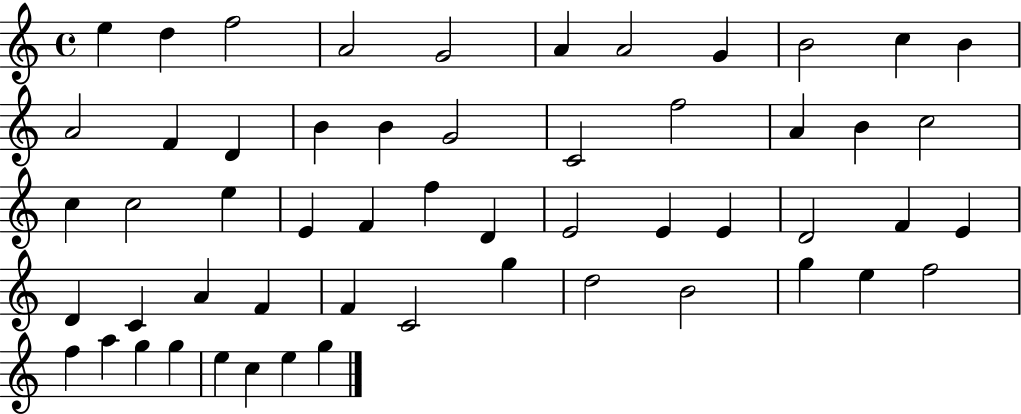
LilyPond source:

{
  \clef treble
  \time 4/4
  \defaultTimeSignature
  \key c \major
  e''4 d''4 f''2 | a'2 g'2 | a'4 a'2 g'4 | b'2 c''4 b'4 | \break a'2 f'4 d'4 | b'4 b'4 g'2 | c'2 f''2 | a'4 b'4 c''2 | \break c''4 c''2 e''4 | e'4 f'4 f''4 d'4 | e'2 e'4 e'4 | d'2 f'4 e'4 | \break d'4 c'4 a'4 f'4 | f'4 c'2 g''4 | d''2 b'2 | g''4 e''4 f''2 | \break f''4 a''4 g''4 g''4 | e''4 c''4 e''4 g''4 | \bar "|."
}